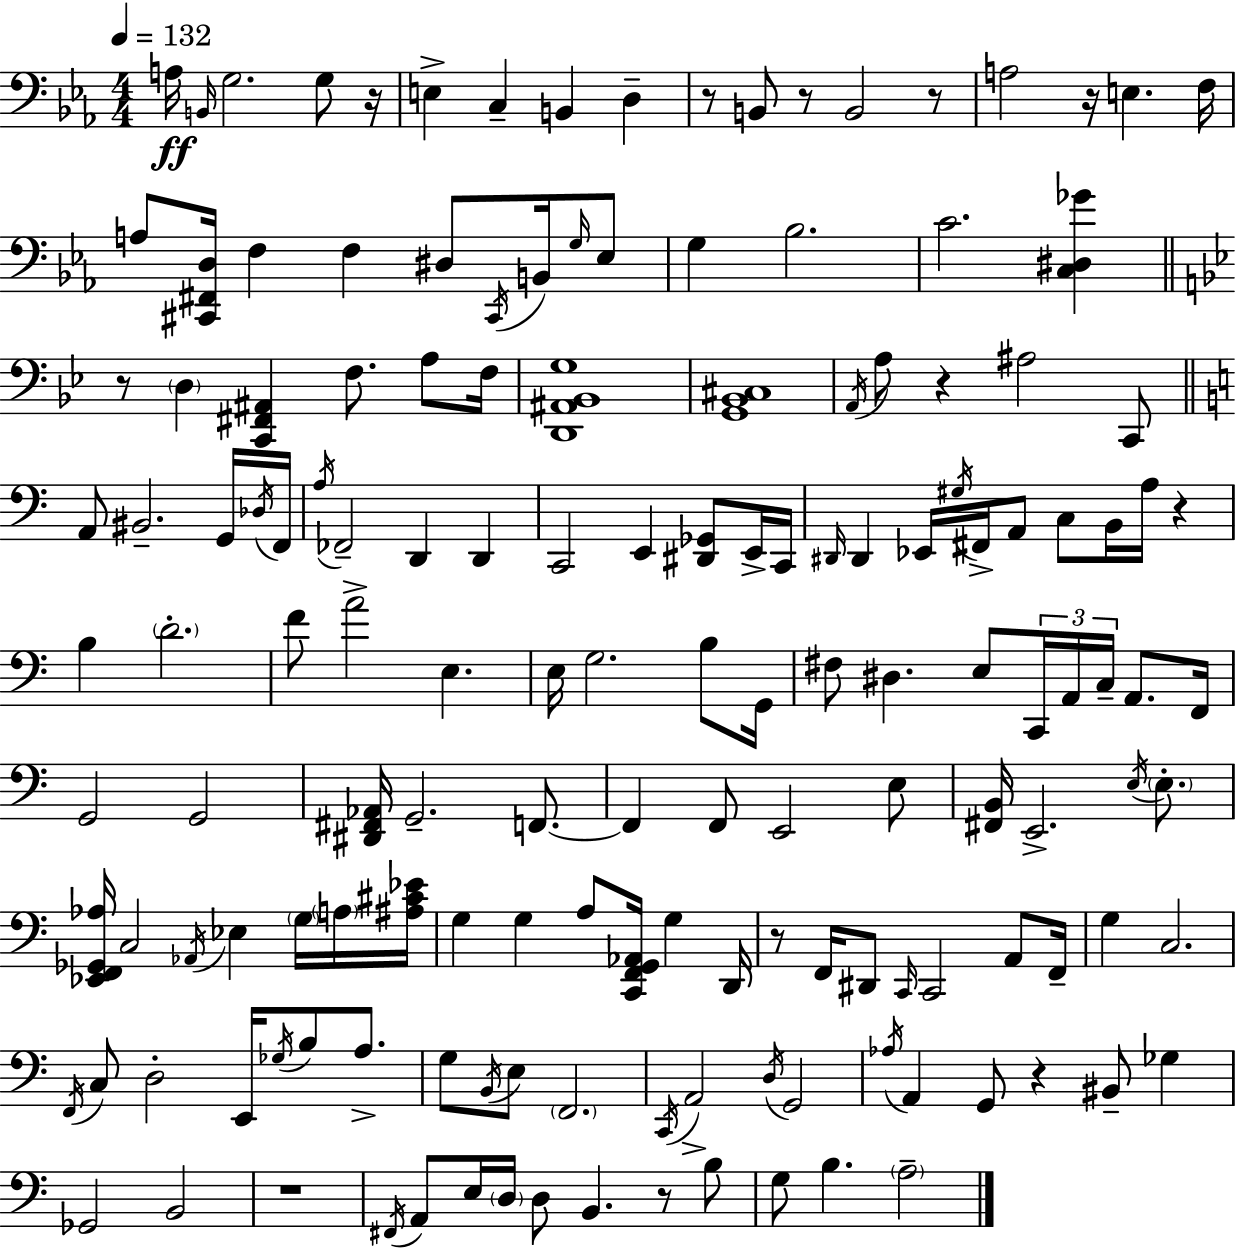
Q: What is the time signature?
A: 4/4